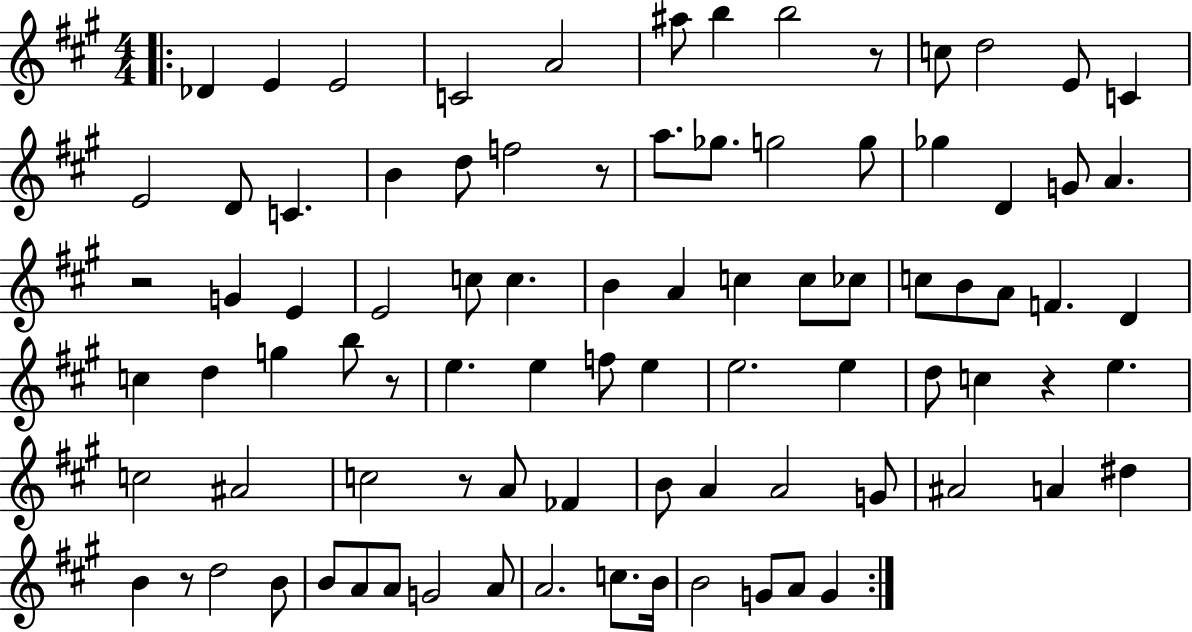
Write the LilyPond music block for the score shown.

{
  \clef treble
  \numericTimeSignature
  \time 4/4
  \key a \major
  \repeat volta 2 { \bar ".|:" des'4 e'4 e'2 | c'2 a'2 | ais''8 b''4 b''2 r8 | c''8 d''2 e'8 c'4 | \break e'2 d'8 c'4. | b'4 d''8 f''2 r8 | a''8. ges''8. g''2 g''8 | ges''4 d'4 g'8 a'4. | \break r2 g'4 e'4 | e'2 c''8 c''4. | b'4 a'4 c''4 c''8 ces''8 | c''8 b'8 a'8 f'4. d'4 | \break c''4 d''4 g''4 b''8 r8 | e''4. e''4 f''8 e''4 | e''2. e''4 | d''8 c''4 r4 e''4. | \break c''2 ais'2 | c''2 r8 a'8 fes'4 | b'8 a'4 a'2 g'8 | ais'2 a'4 dis''4 | \break b'4 r8 d''2 b'8 | b'8 a'8 a'8 g'2 a'8 | a'2. c''8. b'16 | b'2 g'8 a'8 g'4 | \break }
}